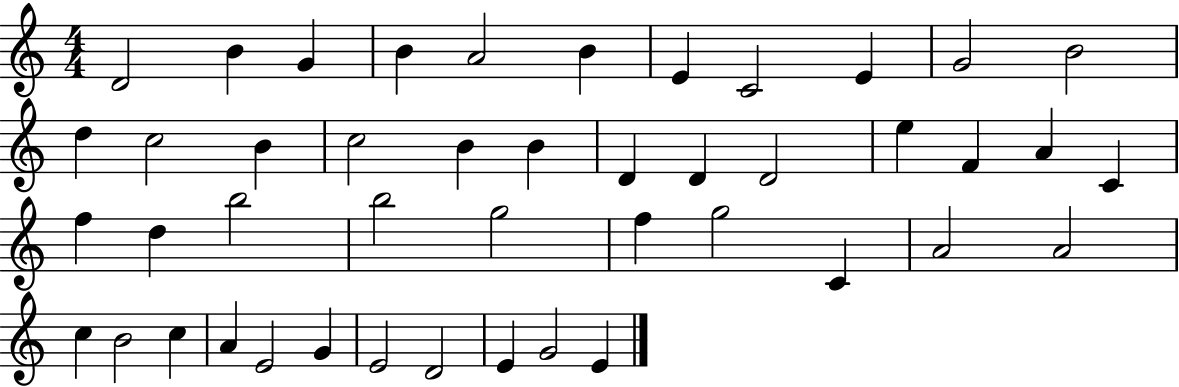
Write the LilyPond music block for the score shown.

{
  \clef treble
  \numericTimeSignature
  \time 4/4
  \key c \major
  d'2 b'4 g'4 | b'4 a'2 b'4 | e'4 c'2 e'4 | g'2 b'2 | \break d''4 c''2 b'4 | c''2 b'4 b'4 | d'4 d'4 d'2 | e''4 f'4 a'4 c'4 | \break f''4 d''4 b''2 | b''2 g''2 | f''4 g''2 c'4 | a'2 a'2 | \break c''4 b'2 c''4 | a'4 e'2 g'4 | e'2 d'2 | e'4 g'2 e'4 | \break \bar "|."
}